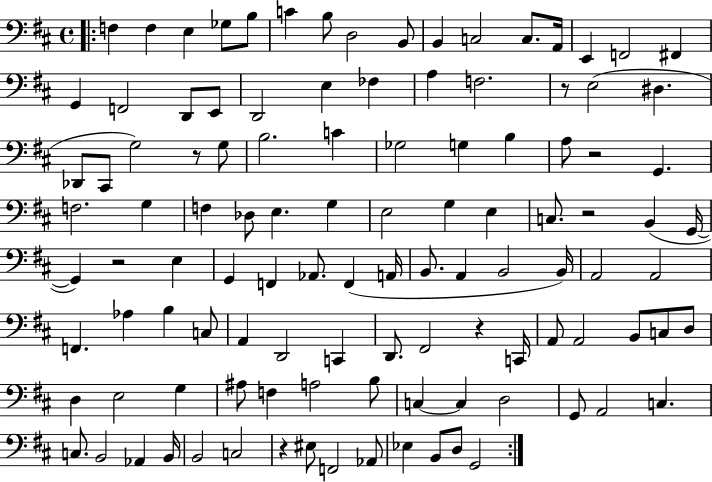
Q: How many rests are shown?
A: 7